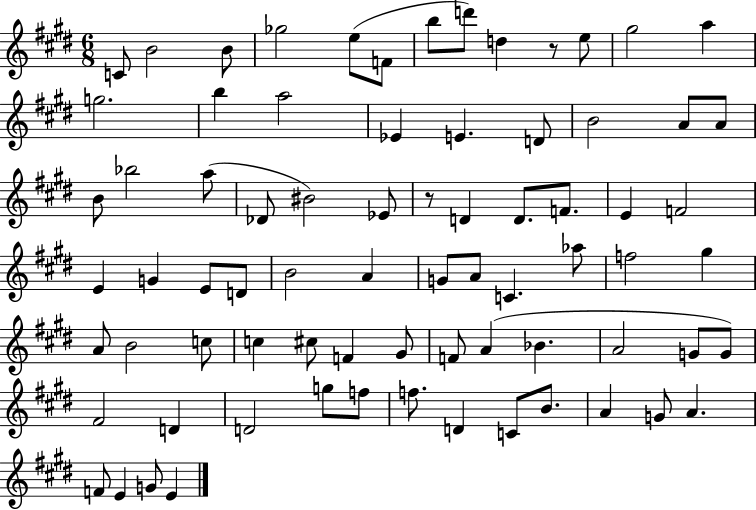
{
  \clef treble
  \numericTimeSignature
  \time 6/8
  \key e \major
  c'8 b'2 b'8 | ges''2 e''8( f'8 | b''8 d'''8) d''4 r8 e''8 | gis''2 a''4 | \break g''2. | b''4 a''2 | ees'4 e'4. d'8 | b'2 a'8 a'8 | \break b'8 bes''2 a''8( | des'8 bis'2) ees'8 | r8 d'4 d'8. f'8. | e'4 f'2 | \break e'4 g'4 e'8 d'8 | b'2 a'4 | g'8 a'8 c'4. aes''8 | f''2 gis''4 | \break a'8 b'2 c''8 | c''4 cis''8 f'4 gis'8 | f'8 a'4( bes'4. | a'2 g'8 g'8) | \break fis'2 d'4 | d'2 g''8 f''8 | f''8. d'4 c'8 b'8. | a'4 g'8 a'4. | \break f'8 e'4 g'8 e'4 | \bar "|."
}